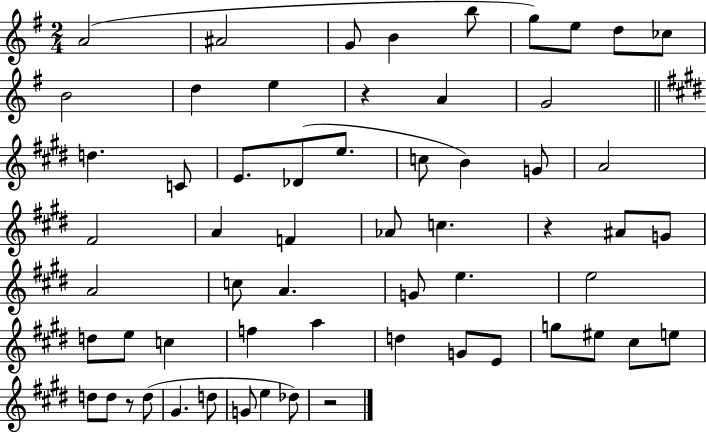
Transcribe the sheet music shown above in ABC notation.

X:1
T:
M:2/4
L:1/8
K:G
(A4 | ^A4 | G B2 b | g) e d _c |
B4 | d2 e2 | z2 A2 | G4 ||
K:E
=d3 =C | E3/2 (_D e3/2 | =c B2) =G | A4 |
F4 | A2 =F2 | _A =c3 | z2 ^A =G |
A4 | =c A3 | =G e3 | e4 |
=d e =c2 | =f2 a2 | =d2 =G E | =g ^e c =e |
=d =d z (=d | G3 =d | =G e2 _d) | z4 |]